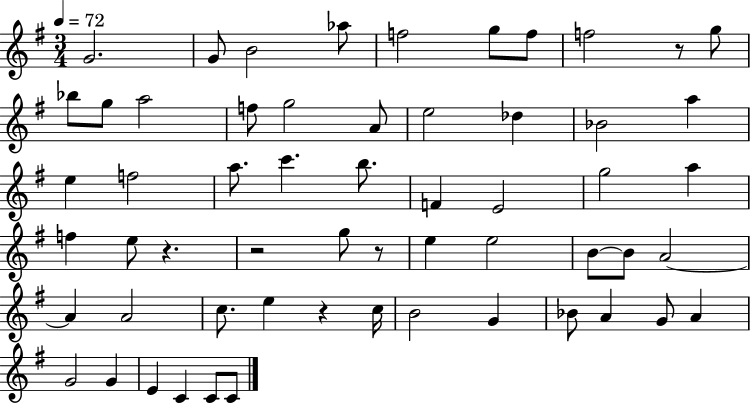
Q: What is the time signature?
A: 3/4